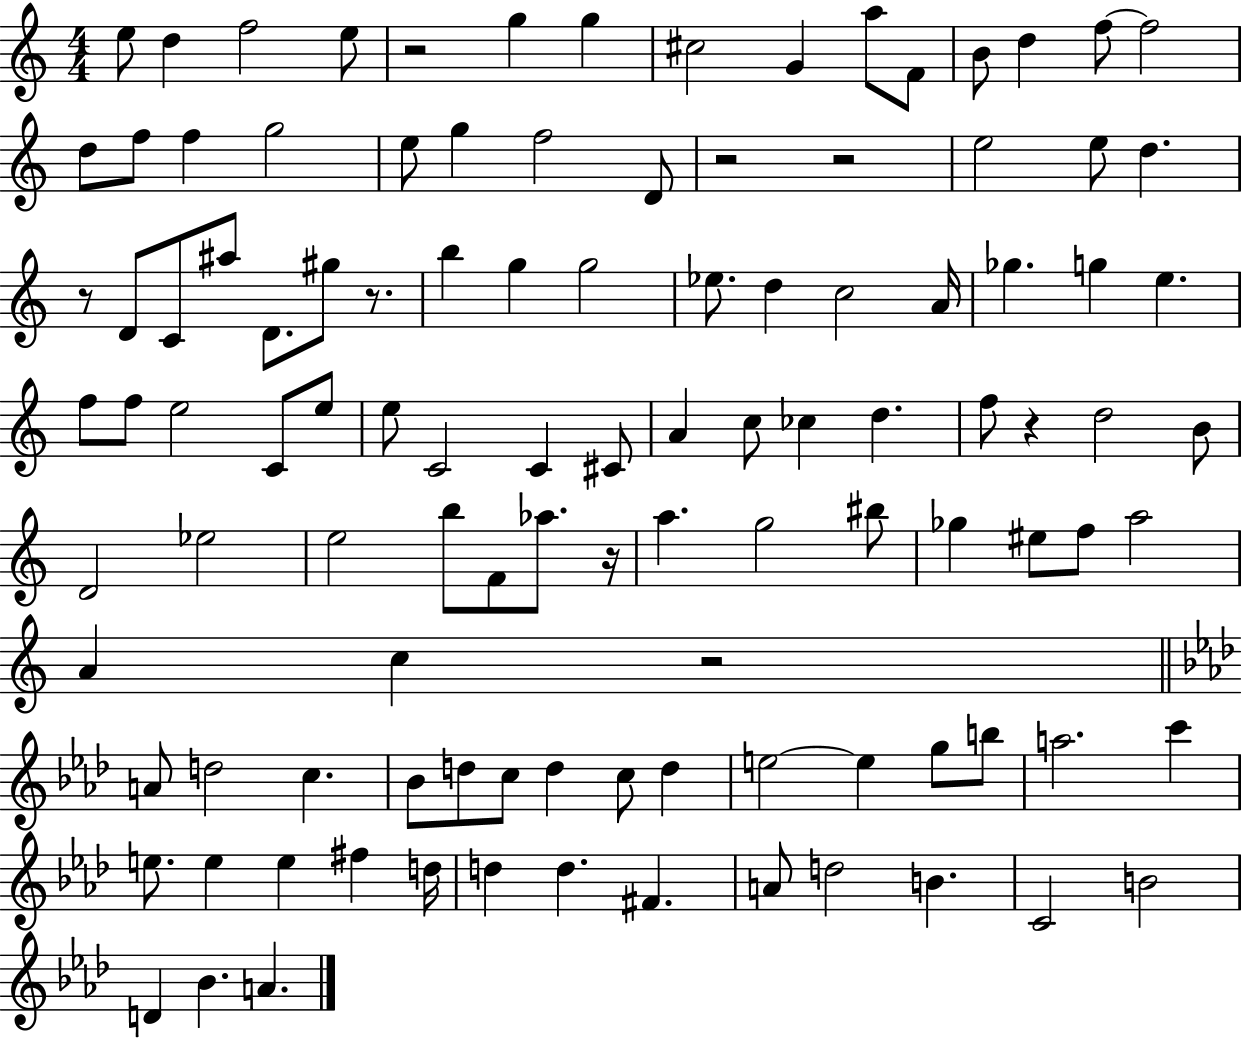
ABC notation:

X:1
T:
M:4/4
L:1/8
K:C
e d2 f4 e | z4 g2 g2 | ^c4 G2 a F | B d2 f- f4 |
d f f2 g4 | e g2 f4 D | z4 z4 | e4 e d3 |
z D C ^a D3/2 ^g z3/2 | b2 g2 g4 | _e3/2 d2 c4 A/2 | _g3 =g2 e3 |
f f e4 C e | e C4 C2 ^C | A2 c _c2 d3 | f z2 d4 B |
D4 _e4 | e4 b F _a3/2 z/2 | a3 g4 ^b | _g2 ^e f a4 |
A2 c2 z4 ||
K:Ab
=A =d4 c3 | B =d c =d2 c =d2 | =e4- =e2 g =b | =a6 c'2 |
=e3/2 =e2 =e2 ^f2 =d/2 | =d2 =d3 ^F3 | =A =d4 =B3 | C4 =B4 |
=D2 B3 =A3 |]